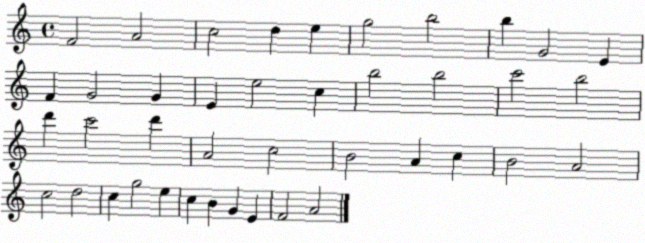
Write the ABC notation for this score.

X:1
T:
M:C
L:1/8
K:C
F4 A4 | c4 d2 e2 | g4 b4 | b2 G4 E2 |
F2 G4 G2 | E2 e4 c2 | b4 b4 | c'4 b4 |
d'2 c'4 d'2 | A4 c4 | B4 A2 c2 | B4 A4 |
c4 d4 | c2 g4 e2 | c2 B2 G2 E2 | F4 A4 |]